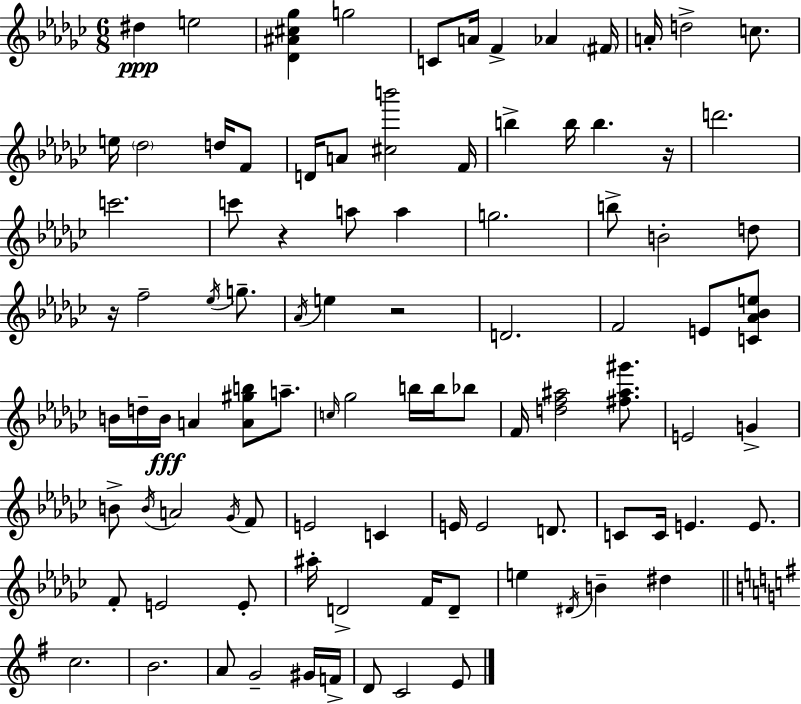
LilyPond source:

{
  \clef treble
  \numericTimeSignature
  \time 6/8
  \key ees \minor
  dis''4\ppp e''2 | <des' ais' cis'' ges''>4 g''2 | c'8 a'16 f'4-> aes'4 \parenthesize fis'16 | a'16-. d''2-> c''8. | \break e''16 \parenthesize des''2 d''16 f'8 | d'16 a'8 <cis'' b'''>2 f'16 | b''4-> b''16 b''4. r16 | d'''2. | \break c'''2. | c'''8 r4 a''8 a''4 | g''2. | b''8-> b'2-. d''8 | \break r16 f''2-- \acciaccatura { ees''16 } g''8.-- | \acciaccatura { aes'16 } e''4 r2 | d'2. | f'2 e'8 <c' aes' bes' e''>8 | \break b'16 d''16-- b'16\fff a'4 <a' gis'' b''>8 a''8.-- | \grace { c''16 } ges''2 b''16 b''16 bes''8 | f'16 <d'' f'' ais''>2 <fis'' ais'' gis'''>8. | e'2 g'4-> | \break b'8-> \acciaccatura { b'16 } a'2 \acciaccatura { ges'16 } f'8 | e'2 c'4 | e'16 e'2 d'8. | c'8 c'16 e'4. e'8. | \break f'8-. e'2 e'8-. | ais''16-. d'2-> f'16 d'8-- | e''4 \acciaccatura { dis'16 } b'4-- dis''4 | \bar "||" \break \key g \major c''2. | b'2. | a'8 g'2-- gis'16 f'16-> | d'8 c'2 e'8 | \break \bar "|."
}